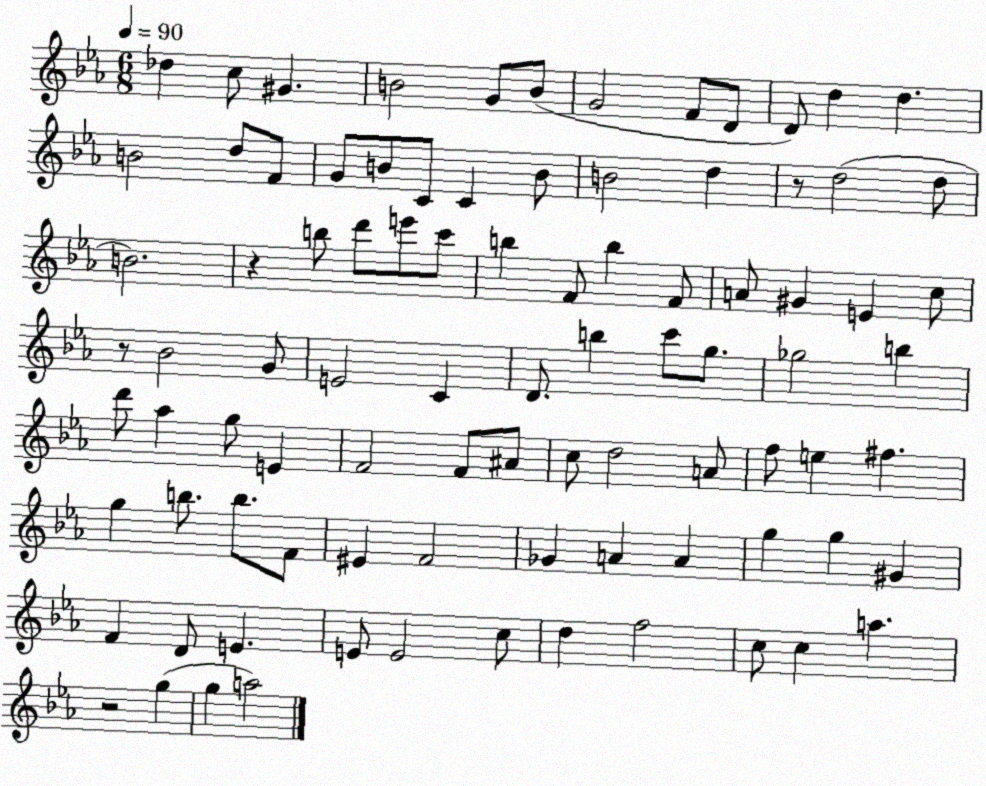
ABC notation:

X:1
T:
M:6/8
L:1/8
Q:1/4=90
K:Eb
_d2 c ^G3 | =B4 G (=B | G4 F D | D) d2 d3 |
=B4 d F | G =B C C2 =B | =B4 d2 | z (d4 d |
=B6) | z2 =b d' =e' c' | =b2 F =b2 F | =A ^G2 =E2 c |
z B4 G | =E4 C2 | D3/2 =b2 c' g3/2 | _g4 =b2 |
d' a2 g =E2 | F4 F ^A | c d4 =A | f =e2 ^f3 |
g2 =b3/2 =b3/2 F | ^E2 F4 | _G2 =A2 =A2 | g2 g2 ^G2 |
F2 D =E3 | =E =E4 c | d2 f4 | c c2 =a3 |
z4 (g2 | g2 =a4) |]